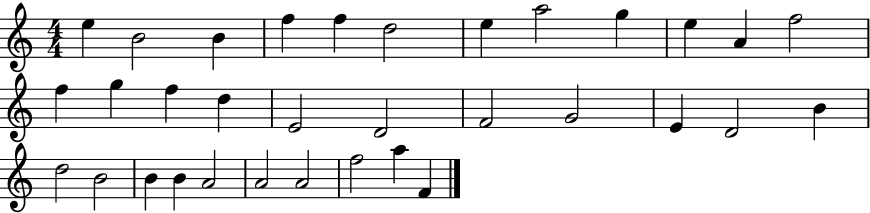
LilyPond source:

{
  \clef treble
  \numericTimeSignature
  \time 4/4
  \key c \major
  e''4 b'2 b'4 | f''4 f''4 d''2 | e''4 a''2 g''4 | e''4 a'4 f''2 | \break f''4 g''4 f''4 d''4 | e'2 d'2 | f'2 g'2 | e'4 d'2 b'4 | \break d''2 b'2 | b'4 b'4 a'2 | a'2 a'2 | f''2 a''4 f'4 | \break \bar "|."
}